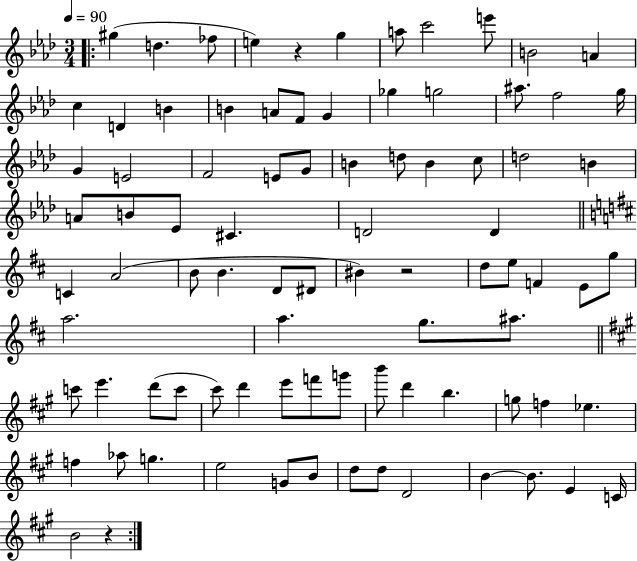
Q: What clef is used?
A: treble